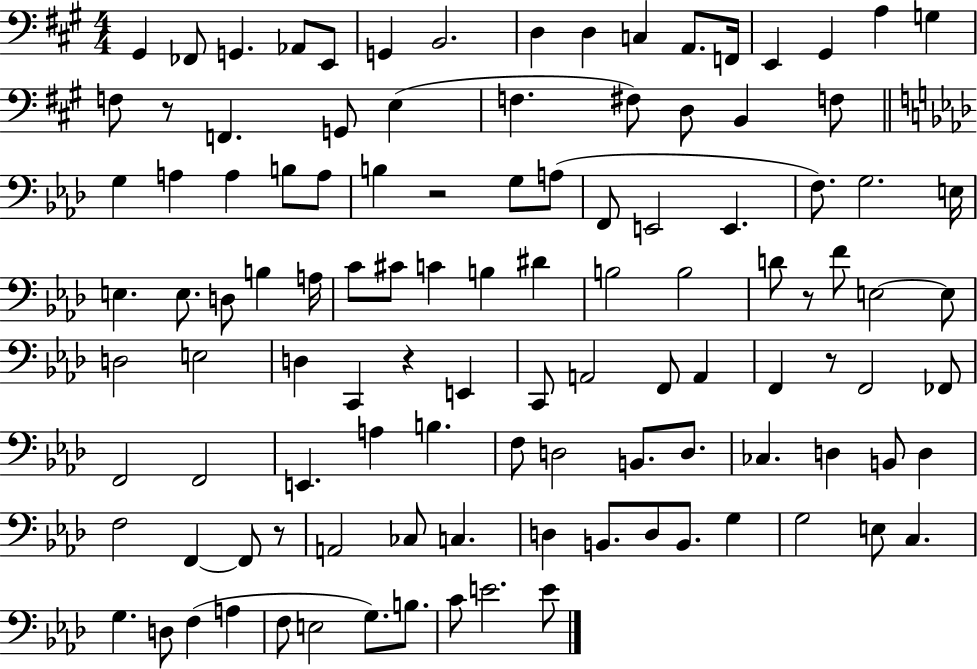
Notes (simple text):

G#2/q Fb2/e G2/q. Ab2/e E2/e G2/q B2/h. D3/q D3/q C3/q A2/e. F2/s E2/q G#2/q A3/q G3/q F3/e R/e F2/q. G2/e E3/q F3/q. F#3/e D3/e B2/q F3/e G3/q A3/q A3/q B3/e A3/e B3/q R/h G3/e A3/e F2/e E2/h E2/q. F3/e. G3/h. E3/s E3/q. E3/e. D3/e B3/q A3/s C4/e C#4/e C4/q B3/q D#4/q B3/h B3/h D4/e R/e F4/e E3/h E3/e D3/h E3/h D3/q C2/q R/q E2/q C2/e A2/h F2/e A2/q F2/q R/e F2/h Fb2/e F2/h F2/h E2/q. A3/q B3/q. F3/e D3/h B2/e. D3/e. Cb3/q. D3/q B2/e D3/q F3/h F2/q F2/e R/e A2/h Cb3/e C3/q. D3/q B2/e. D3/e B2/e. G3/q G3/h E3/e C3/q. G3/q. D3/e F3/q A3/q F3/e E3/h G3/e. B3/e. C4/e E4/h. E4/e